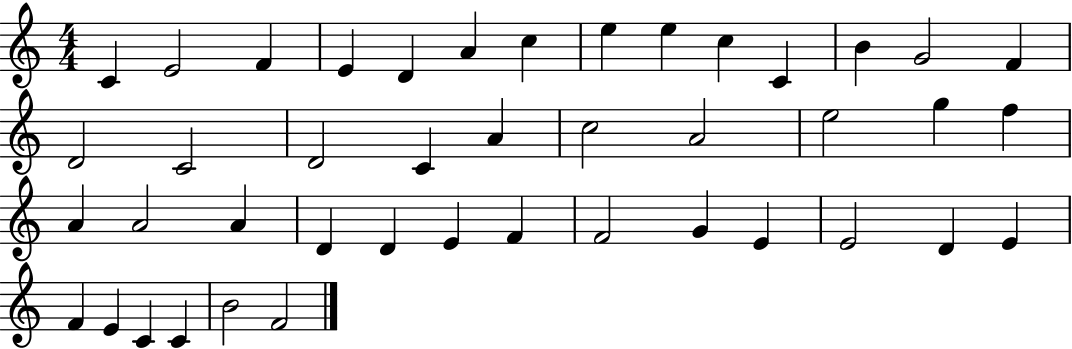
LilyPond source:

{
  \clef treble
  \numericTimeSignature
  \time 4/4
  \key c \major
  c'4 e'2 f'4 | e'4 d'4 a'4 c''4 | e''4 e''4 c''4 c'4 | b'4 g'2 f'4 | \break d'2 c'2 | d'2 c'4 a'4 | c''2 a'2 | e''2 g''4 f''4 | \break a'4 a'2 a'4 | d'4 d'4 e'4 f'4 | f'2 g'4 e'4 | e'2 d'4 e'4 | \break f'4 e'4 c'4 c'4 | b'2 f'2 | \bar "|."
}